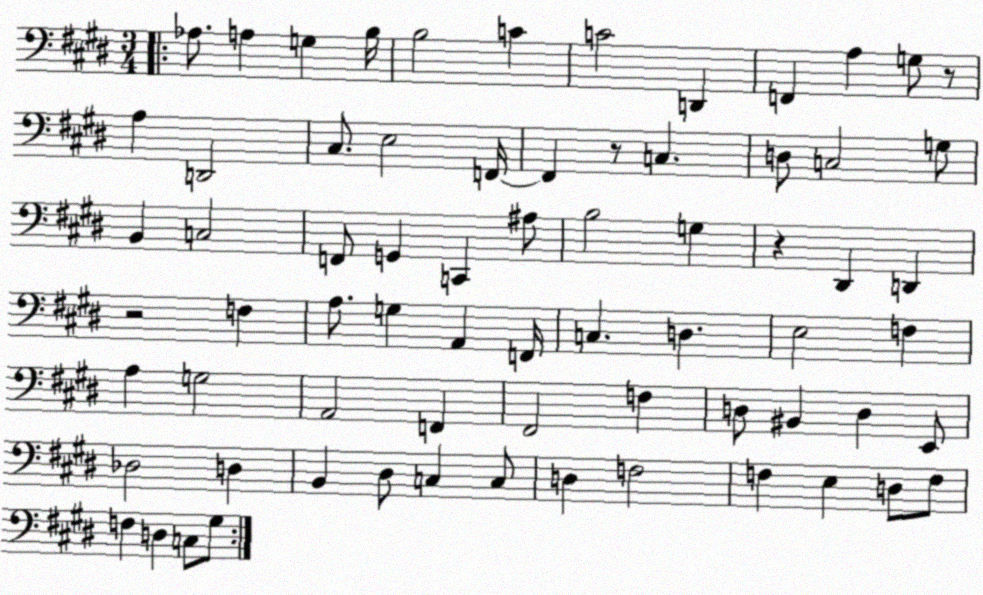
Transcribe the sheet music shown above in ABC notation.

X:1
T:
M:3/4
L:1/8
K:E clef=bass
|: _A,3/2 =A,2 =G,2 B,/2 | B,4 =C2 | =C4 =D,,2 | =F,,2 A,2 =G, z |
A,2 =D,,4 | C,3/2 E,4 =F,,/2- | =F,,2 z =C,3 | =D, =C,4 =G, |
B,,2 =C,4 | =F,, =G,,2 =C,,2 ^A, | B,4 =G,2 | z2 D,,2 =D,,2 |
z4 =F,2 | A,3/2 =G,2 A,,2 =F,,/2 | =C,3 =D,3 | E,4 =F,2 |
A,2 =G,4 | A,,4 =F,,2 | F,,4 =F,2 | =D, ^B,,2 =D,2 E,, |
_D,4 =D,2 | B,,2 D, =C,2 =C, | =D,2 =F,4 | =F,2 E,2 =D, =F, |
=F,2 =D,2 =C, G, :|